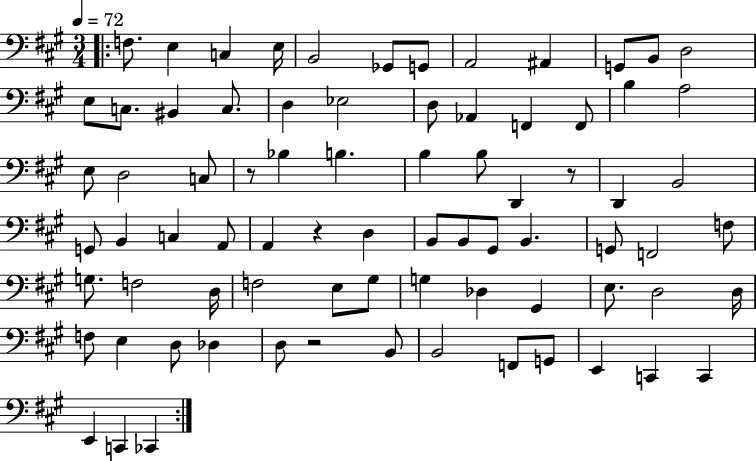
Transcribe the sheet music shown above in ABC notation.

X:1
T:
M:3/4
L:1/8
Q:1/4=72
K:A clef=bass
|: =F,3/2 E,2 =C,2 E,/2 | B,,4 _G,, =G,, | A,,4 ^A,,2 | =G,, B,, D,4 |
E, =C,3/2 ^B,,2 =C,3/2 | D,2 _E,4 | D, _A,,2 =F,,2 =F,, | B,2 A,4 |
E, D,4 =C, | z _B,2 =B,3 | B,2 B, D,,2 z | D,,2 B,,4 |
=G,, B,,2 =C,2 A,, | A,,2 z2 D,2 | B,, B,, G,, B,,3 | =G,, =F,,4 =F, |
=G,3/2 =F,4 D,/2 | =F,4 E, G, | =G,2 _D,2 ^G,,2 | E,3/2 D,4 D,/2 |
=F, E,2 D, _D,2 | D, z4 B,, | B,,4 =F,, =G,, | E,,2 =C,,2 =C,,2 |
E,,2 =C,,2 _C,,2 :|